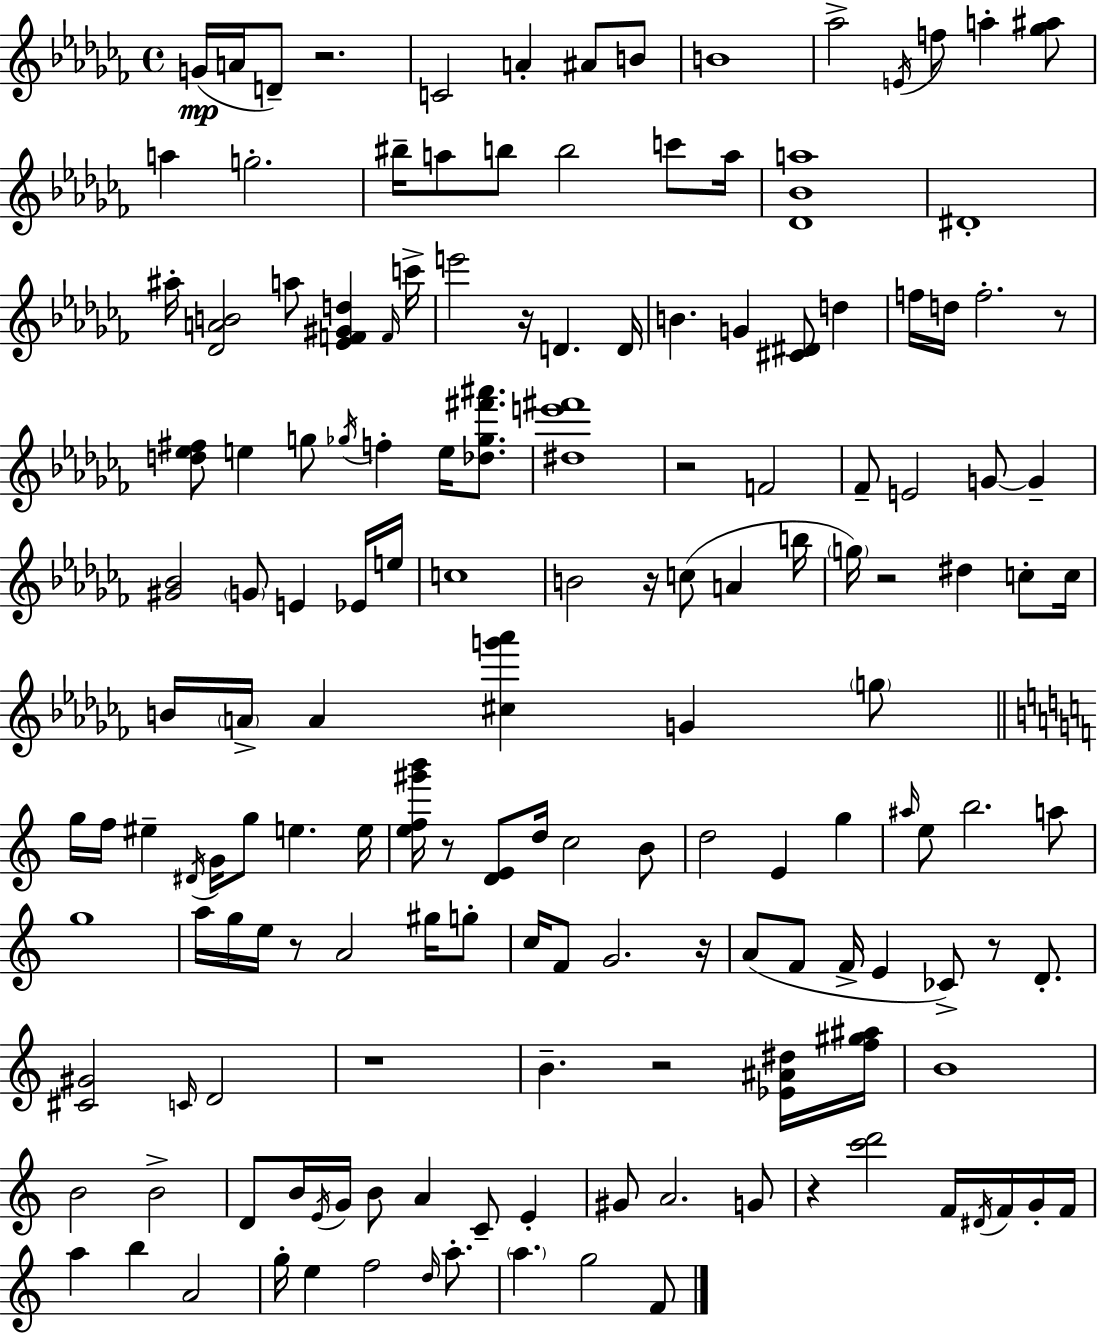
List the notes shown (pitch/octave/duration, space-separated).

G4/s A4/s D4/e R/h. C4/h A4/q A#4/e B4/e B4/w Ab5/h {E4/s} F5/e A5/q [Gb5,A#5]/e A5/q G5/h. B#5/s A5/e B5/e B5/h C6/e A5/s [Db4,Bb4,A5]/w D#4/w A#5/s [Db4,A4,B4]/h A5/e [Eb4,F4,G#4,D5]/q {F4/s} C6/s E6/h R/s D4/q. D4/s B4/q. G4/q [C#4,D#4]/e D5/q F5/s D5/s F5/h. R/e [D5,Eb5,F#5]/e E5/q G5/e {Gb5/s} F5/q E5/s [Db5,Gb5,F#6,A#6]/e. [D#5,E6,F#6]/w R/h F4/h Fb4/e E4/h G4/e G4/q [G#4,Bb4]/h G4/e E4/q Eb4/s E5/s C5/w B4/h R/s C5/e A4/q B5/s G5/s R/h D#5/q C5/e C5/s B4/s A4/s A4/q [C#5,G6,Ab6]/q G4/q G5/e G5/s F5/s E#5/q {D#4/s} G4/s G5/e E5/q. E5/s [E5,F5,G#6,B6]/s R/e [D4,E4]/e D5/s C5/h B4/e D5/h E4/q G5/q {A#5/s} E5/e B5/h. A5/e G5/w A5/s G5/s E5/s R/e A4/h G#5/s G5/e C5/s F4/e G4/h. R/s A4/e F4/e F4/s E4/q Cb4/e R/e D4/e. [C#4,G#4]/h {C4/s} D4/h R/w B4/q. R/h [Eb4,A#4,D#5]/s [F5,G#5,A#5]/s B4/w B4/h B4/h D4/e B4/s {E4/s} G4/s B4/e A4/q C4/e E4/q G#4/e A4/h. G4/e R/q [C6,D6]/h F4/s {D#4/s} F4/s G4/s F4/s A5/q B5/q A4/h G5/s E5/q F5/h {D5/s} A5/e. A5/q. G5/h F4/e